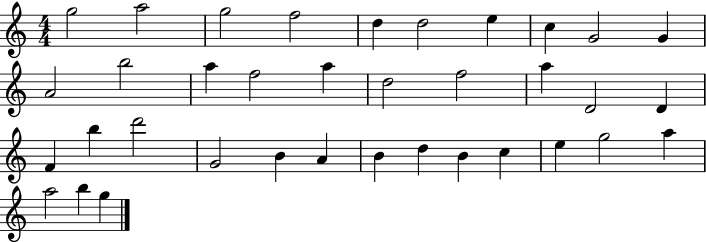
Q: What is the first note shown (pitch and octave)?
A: G5